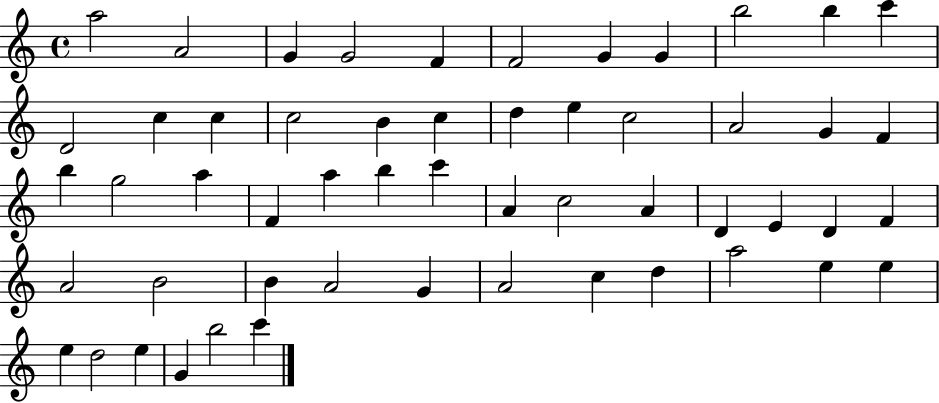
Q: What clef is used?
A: treble